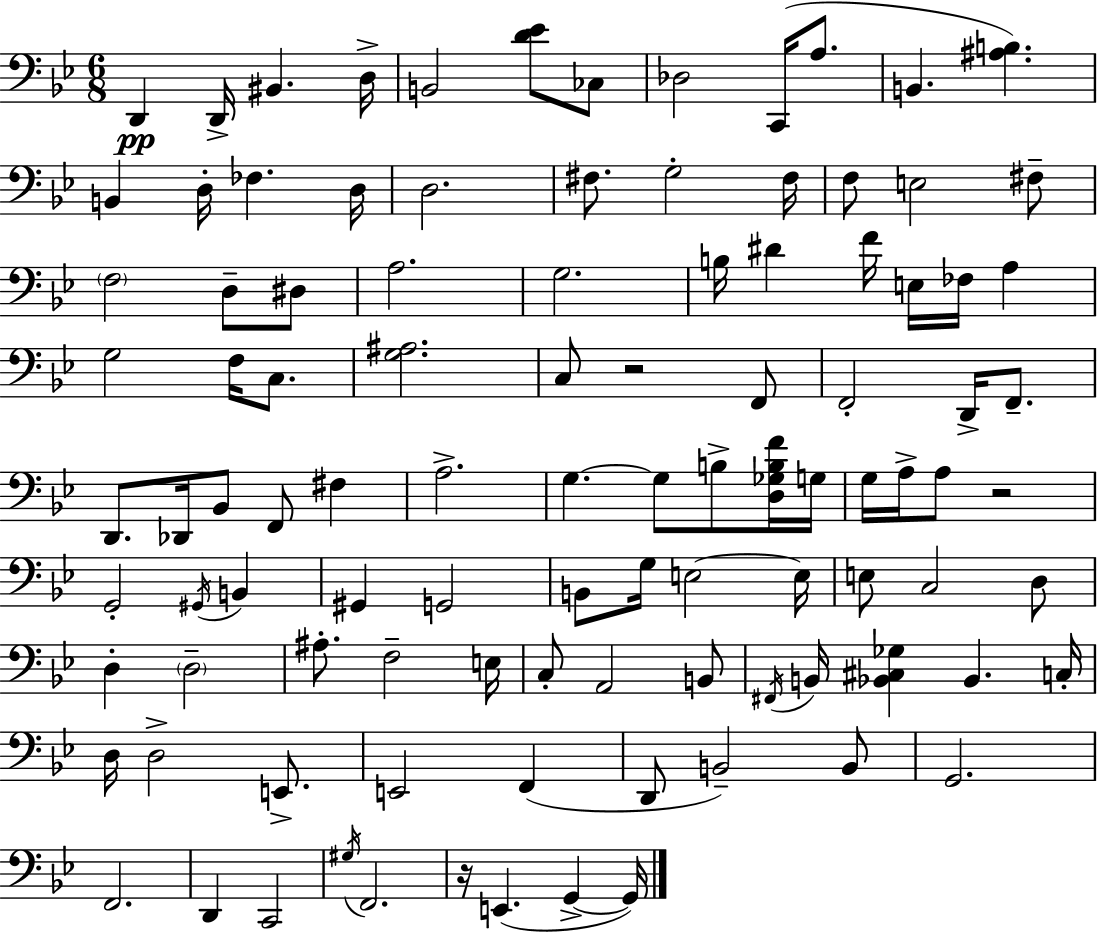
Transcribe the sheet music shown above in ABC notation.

X:1
T:
M:6/8
L:1/8
K:Bb clef=bass
!pp!D,,2 !accent!D,,/2 ^B,,3 !accent!D,/2 | =B,,4 [DE] _C, | _D,4 (C,,/2 A,3/2 | =B,,3 [^A,=B,]3) |
=B,,2 .D,/2 _F,3 D,/2 | D,6 | ^F,3/2 .G,4 ^F,/2 | F, =E,4 !tenuto!^F, |
F,4 !tenuto!D, ^D, | A,6 | G,6 | =B,/2 ^D2 F/2 =E,/2 _F,/2 A,2 |
G,4 F,/2 C,3/2 | [G,^A,]6 | C, z4 F,, | .F,,4 !accent!D,,/2 !tenuto!F,,3/2 |
D,,3/2 _D,,/2 B,, F,, ^F,2 | !accent!A,6 | G,3- G, !accent!=B, [D,_G,=B,F]/2 =G,/2 | G,/2 !accent!A,/2 A, z4 |
.G,,4 {/^G,,/2} =B,,2 | ^G,,2 =G,,4 | =B,, G,/2 =E,4- =E,/2 | =E, C,4 D, |
.D,2 !tenuto!D,4 | .^A,3/2 !tenuto!F,4 =E,/2 | .C, A,,4 =B,, | {/^F,,/2} =B,,/2 [_B,,^C,_G,]2 _B,,3 .=C,/2 |
D,/2 !accent!D,4 !accent!=E,,3/2 | =E,,4 (F,,2 | D,, !tenuto!=B,,4) =B,, | G,,6 |
F,,6 | D,,2 C,,4 | {/^G,/2} F,,6 | z/2 (=E,,3 !accent!G,,2- G,,/2) |]